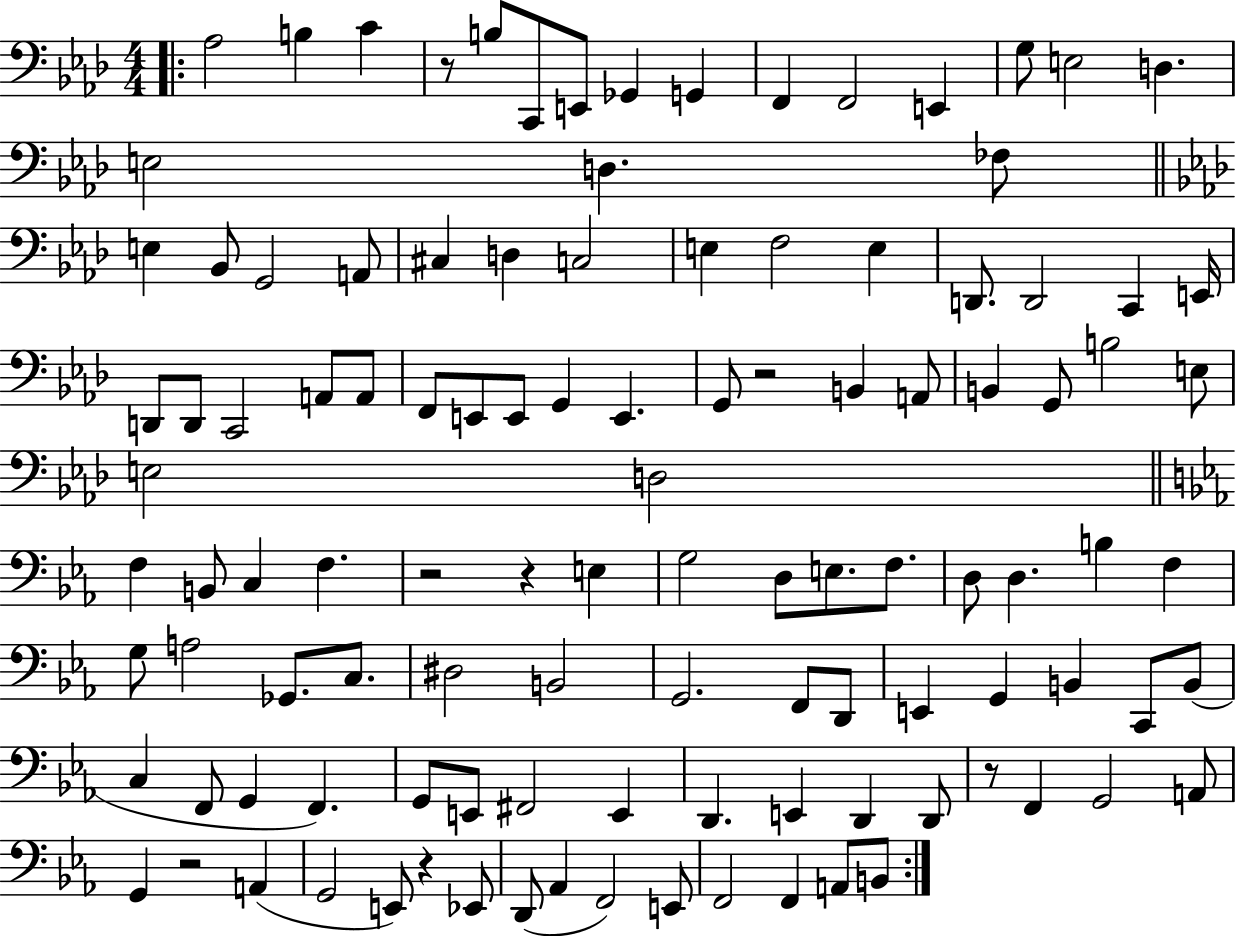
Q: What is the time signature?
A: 4/4